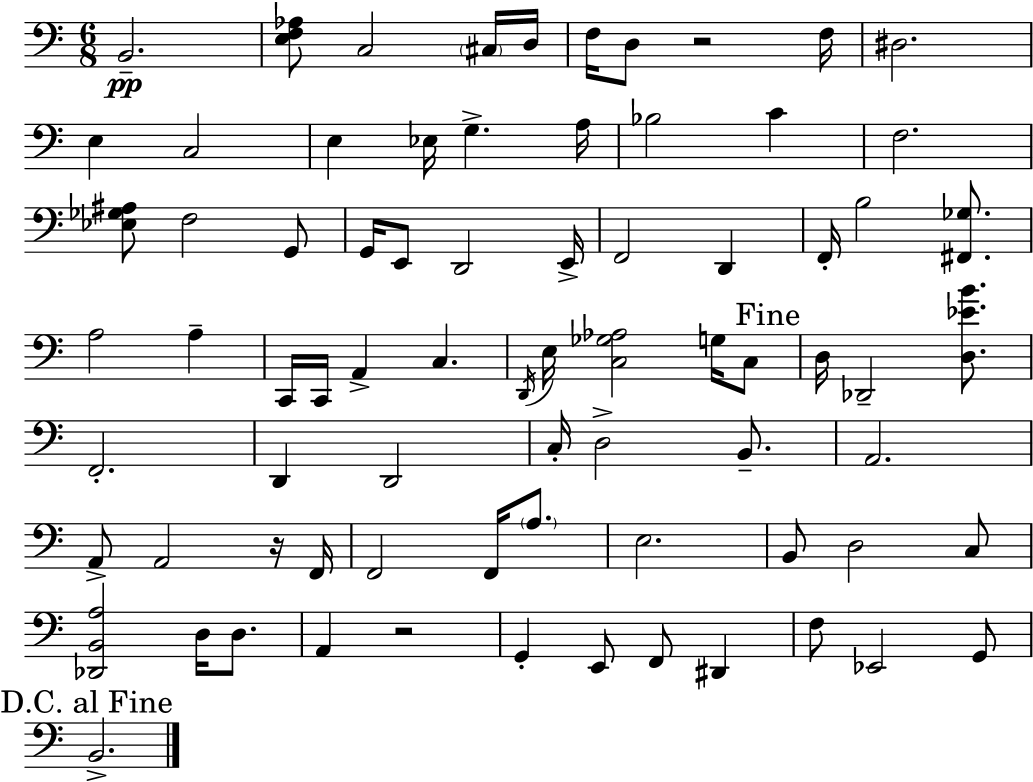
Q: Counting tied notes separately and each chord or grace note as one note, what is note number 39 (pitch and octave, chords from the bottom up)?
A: [C3,Gb3,Ab3]